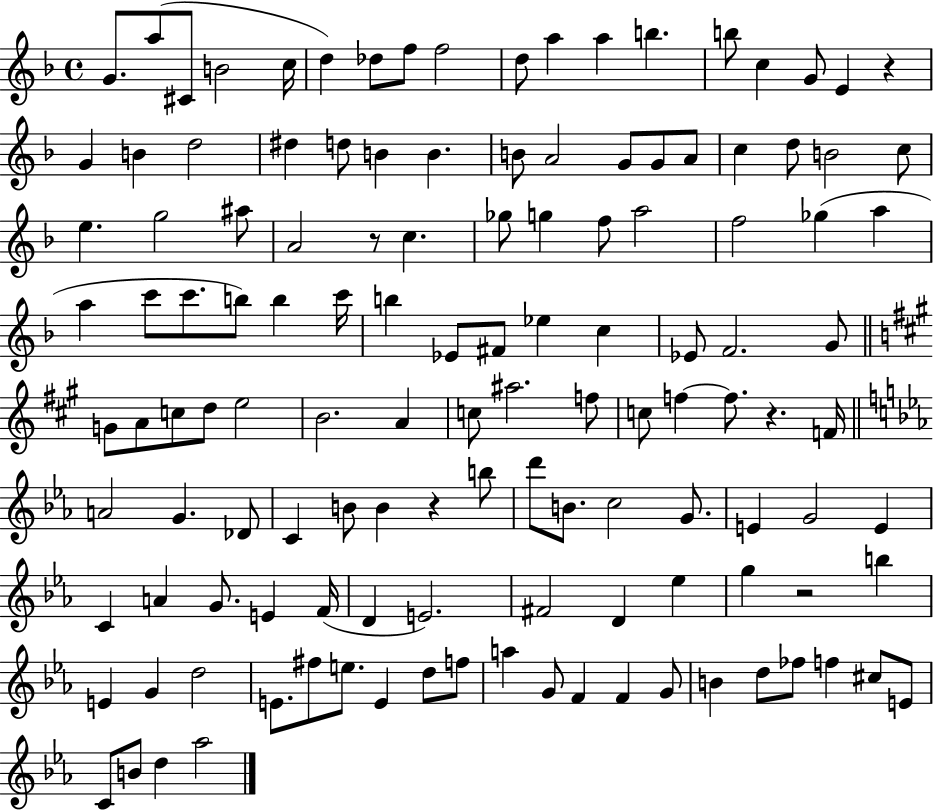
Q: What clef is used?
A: treble